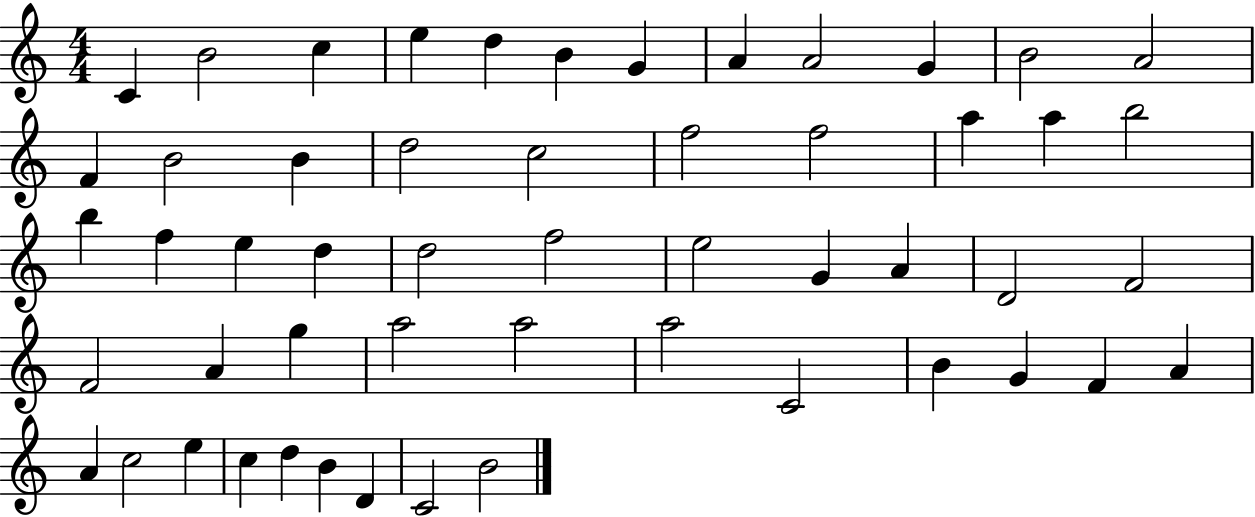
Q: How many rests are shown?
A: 0